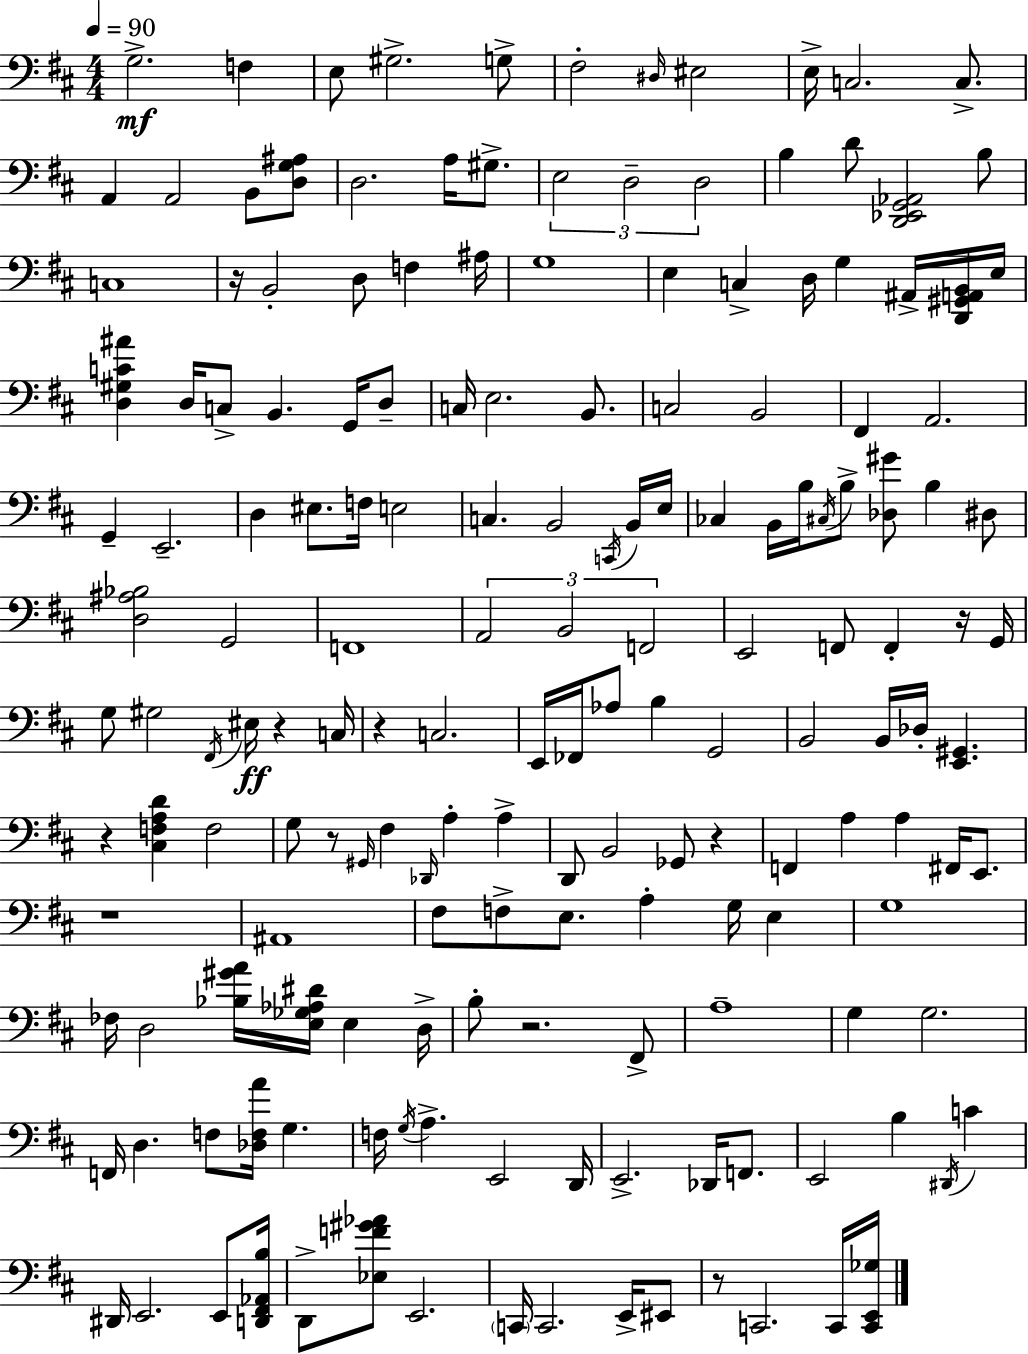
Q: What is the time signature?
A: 4/4